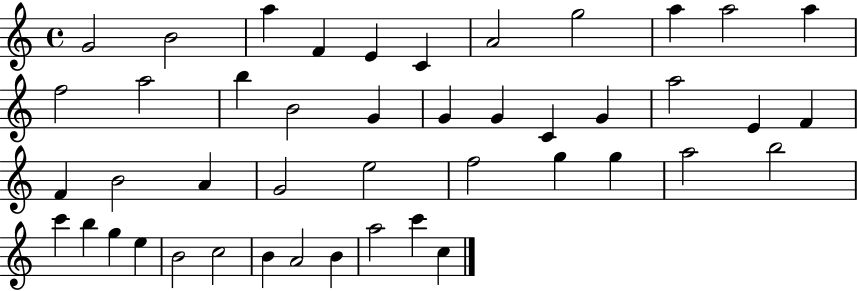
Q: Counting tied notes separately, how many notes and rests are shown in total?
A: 45